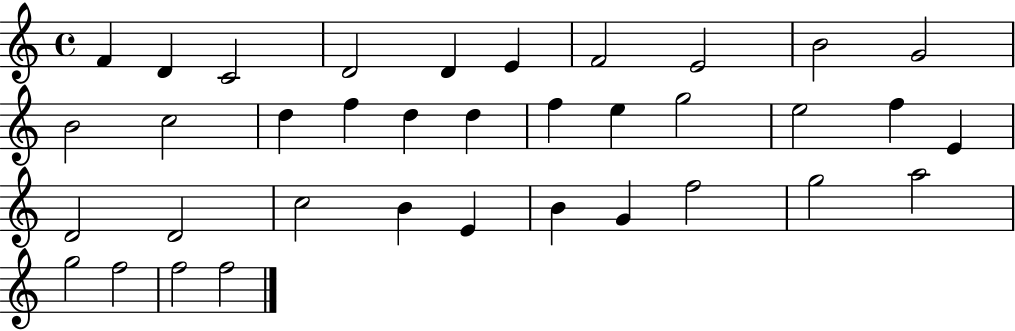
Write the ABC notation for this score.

X:1
T:
M:C
L:1/8
K:C
F2 D2 C4 | D4 D2 E2 | F4 E4 | B4 G4 |
B4 c4 | d2 f2 d2 d2 | f2 e2 g4 | e4 f2 E2 |
D4 D4 | c4 B2 E2 | B2 G2 f4 | g4 a4 |
g4 f4 | f4 f4 |]